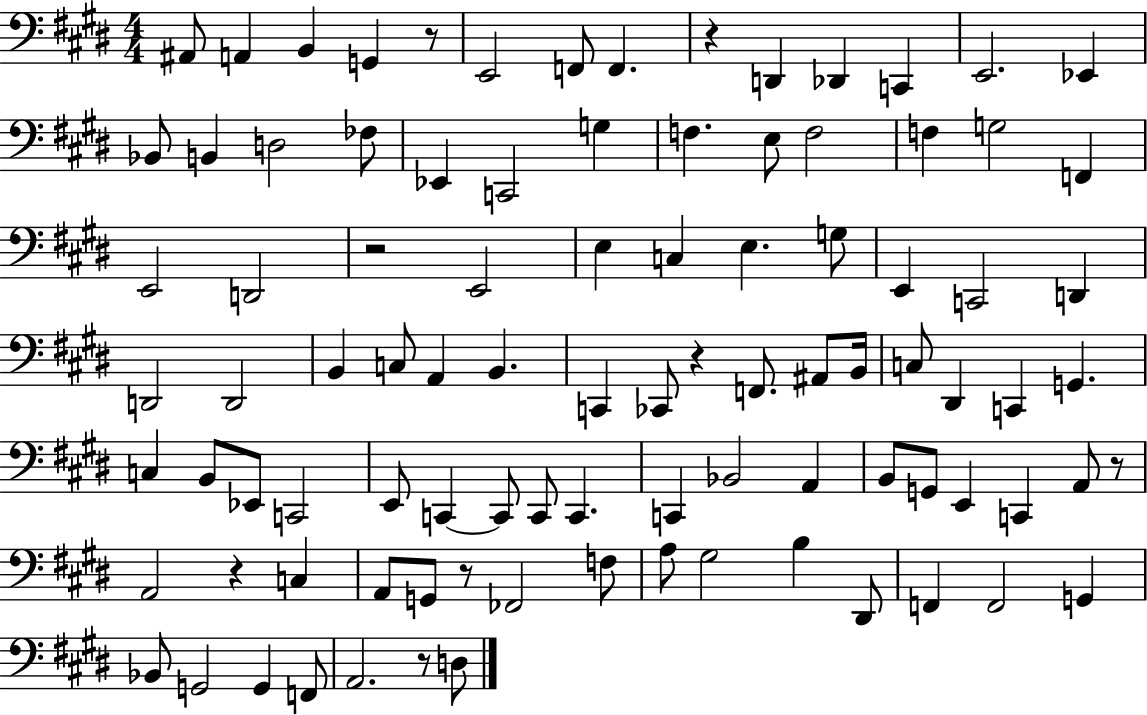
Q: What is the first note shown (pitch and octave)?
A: A#2